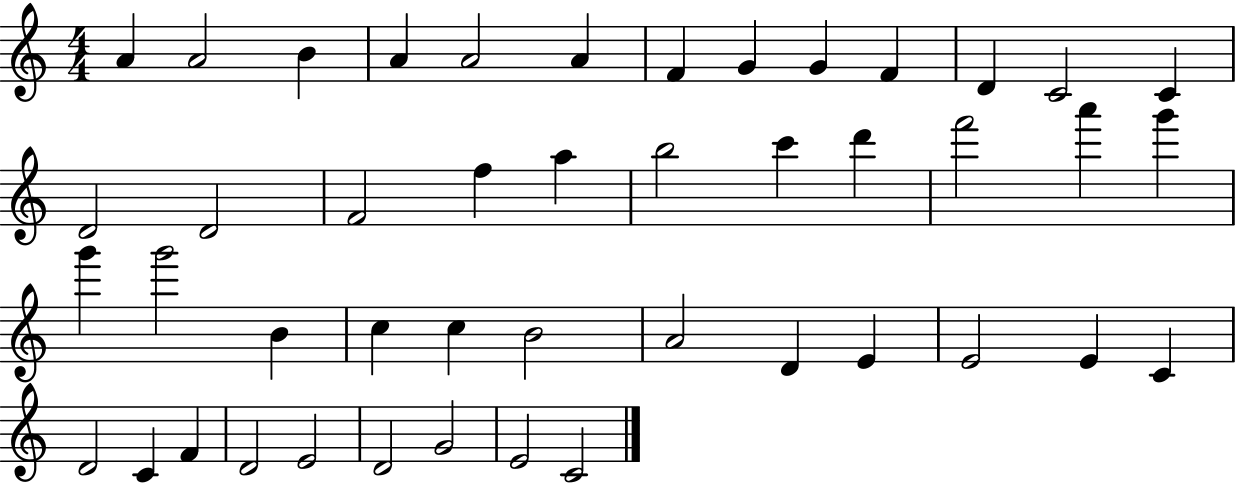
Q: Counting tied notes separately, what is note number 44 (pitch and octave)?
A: E4